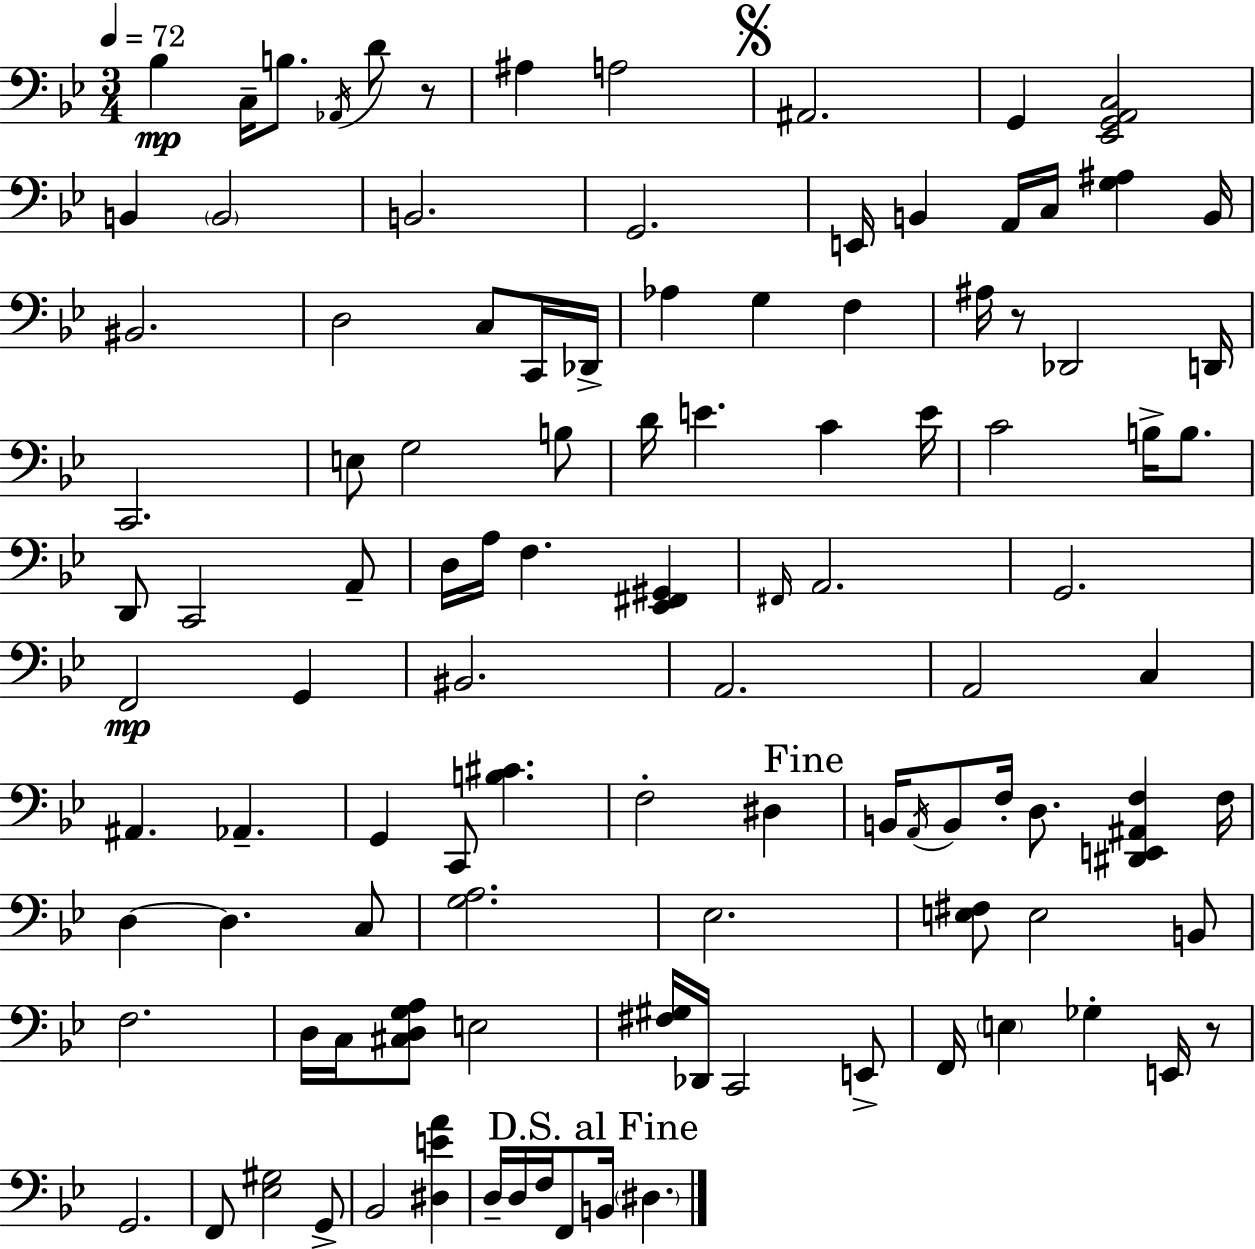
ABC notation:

X:1
T:
M:3/4
L:1/8
Q:1/4=72
K:Gm clef=bass
!mp!B,2 !tenuto!C,/2 =B,3/2 {/_A,,/2} D z | ^A,2 =A,4 !segno!| ^A,,6 | G,,2 [E,,G,,A,,C,]4 |
=B,,2 =B,,4 | =B,,6 | G,,6 | =E,,/2 =B,,2 A,,/2 C,/2 [G,^A,]2 =B,,/2 |
^B,,6 | D,4 C, C,,/2 !accent!_D,,/2 | _A,2 G,2 F,2 | ^A,/2 z _D,,4 =D,,/2 |
C,,6 | =E, G,4 =B, | D/2 =E3 C2 =E/2 | C4 !accent!=B,/2 =B,3/2 |
D,, C,,4 !tenuto!A,, | D,/2 A,/2 F,3 [E,,^F,,^G,,]2 | {^F,,/2} A,,6 | G,,6 |
!mp!F,,4 G,,2 | ^B,,6 | A,,6 | A,,4 C,2 |
^A,,3 !tenuto!_A,,3 | G,,2 C,, [=B,^C]3 | .F,4 ^D,2 "^Fine"| =B,,/2 {/A,,/2} =B,, .F,/2 D,3/2 [^D,,=E,,^A,,F,]2 F,/2 |
D,2- D,3 C, | [G,A,]6 | E,6 | [=E,^F,] =E,4 =B,, |
F,6 | D,/2 C,/2 [^C,D,G,A,] =E,4 | [^F,^G,]/2 _D,,/2 C,,4 !accent!=E,, | F,,/2 =E,2 ._G,2 =E,,/2 z |
G,,6 | F,, [E,^G,]4 !accent!=G,, | B,,4 [^D,=EA]2 | !tenuto!D,/2 D,/2 F,/2 F,, =B,,/2 ^D,3 "^D.S. al Fine"|]